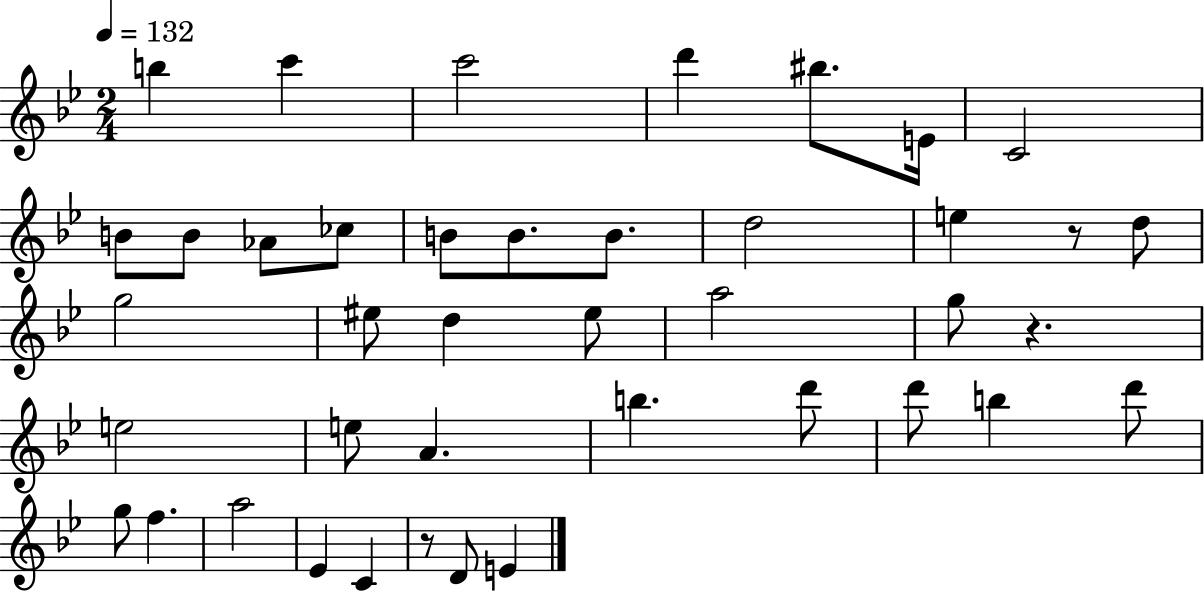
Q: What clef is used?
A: treble